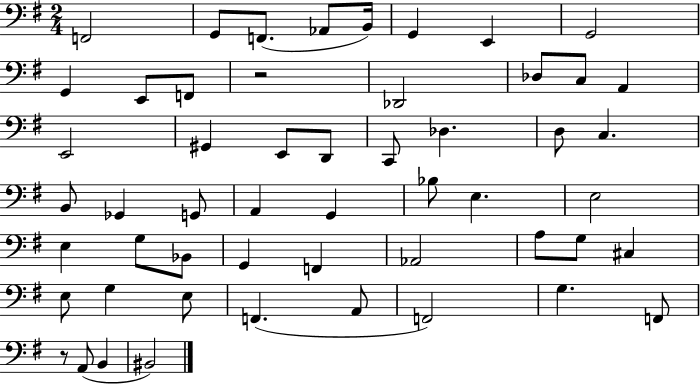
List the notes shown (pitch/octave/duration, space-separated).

F2/h G2/e F2/e. Ab2/e B2/s G2/q E2/q G2/h G2/q E2/e F2/e R/h Db2/h Db3/e C3/e A2/q E2/h G#2/q E2/e D2/e C2/e Db3/q. D3/e C3/q. B2/e Gb2/q G2/e A2/q G2/q Bb3/e E3/q. E3/h E3/q G3/e Bb2/e G2/q F2/q Ab2/h A3/e G3/e C#3/q E3/e G3/q E3/e F2/q. A2/e F2/h G3/q. F2/e R/e A2/e B2/q B#2/h